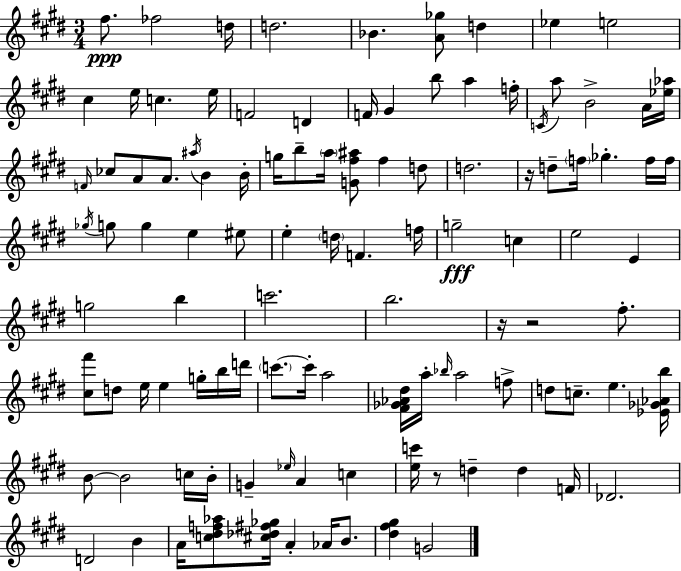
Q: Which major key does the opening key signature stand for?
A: E major